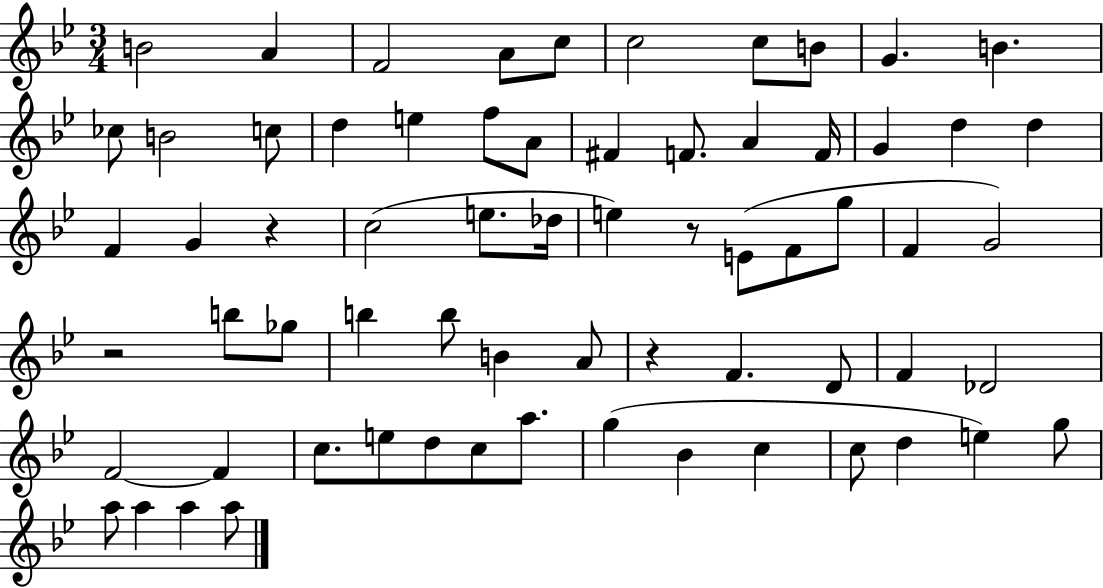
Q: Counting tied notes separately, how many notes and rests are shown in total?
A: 67